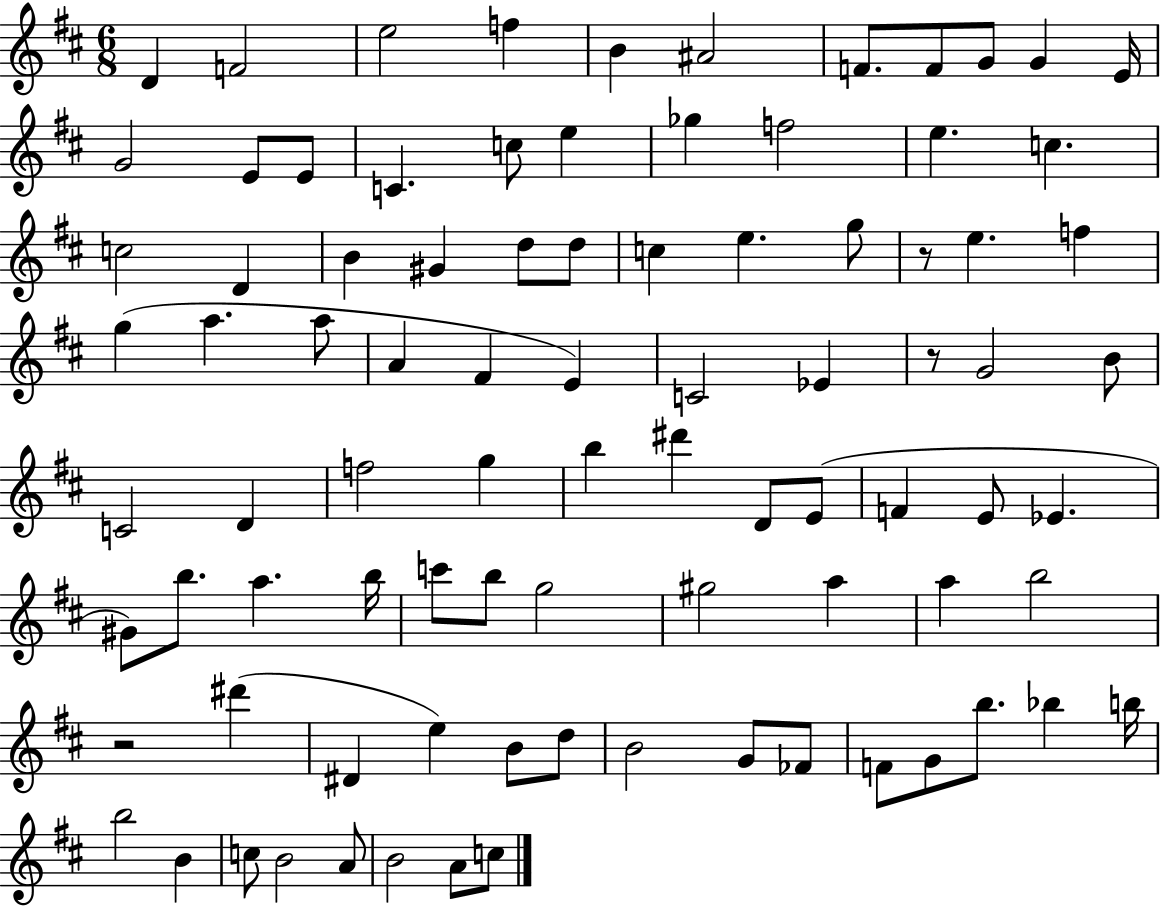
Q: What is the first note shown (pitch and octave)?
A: D4